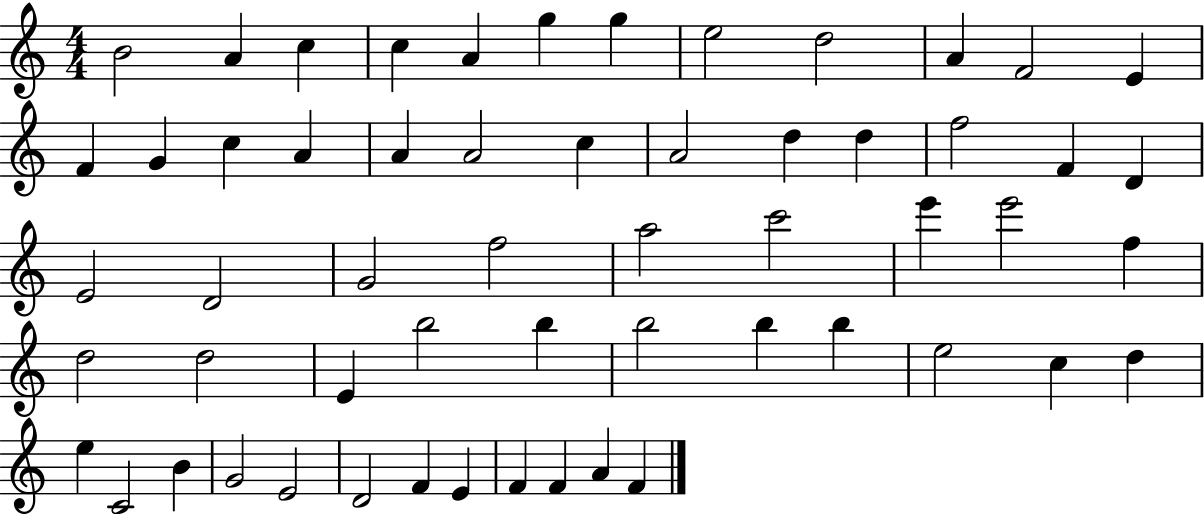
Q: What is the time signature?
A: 4/4